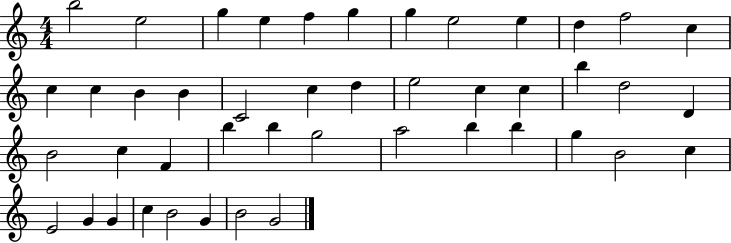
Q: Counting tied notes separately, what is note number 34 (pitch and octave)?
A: B5